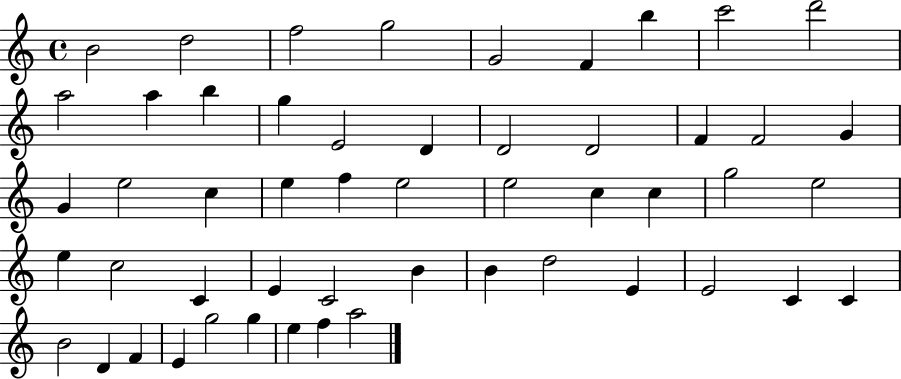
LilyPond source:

{
  \clef treble
  \time 4/4
  \defaultTimeSignature
  \key c \major
  b'2 d''2 | f''2 g''2 | g'2 f'4 b''4 | c'''2 d'''2 | \break a''2 a''4 b''4 | g''4 e'2 d'4 | d'2 d'2 | f'4 f'2 g'4 | \break g'4 e''2 c''4 | e''4 f''4 e''2 | e''2 c''4 c''4 | g''2 e''2 | \break e''4 c''2 c'4 | e'4 c'2 b'4 | b'4 d''2 e'4 | e'2 c'4 c'4 | \break b'2 d'4 f'4 | e'4 g''2 g''4 | e''4 f''4 a''2 | \bar "|."
}